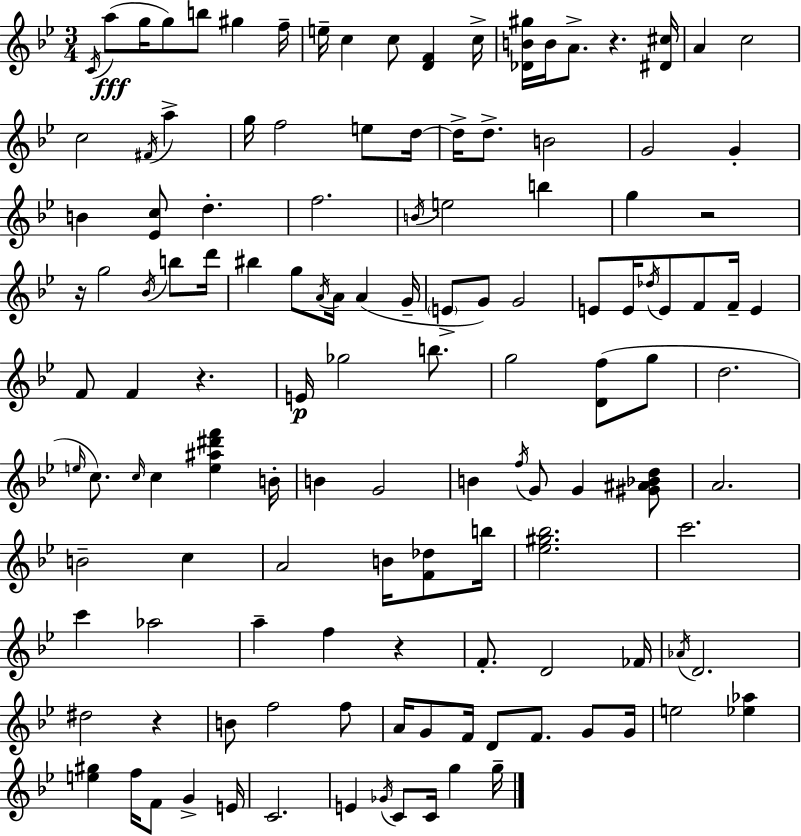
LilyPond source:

{
  \clef treble
  \numericTimeSignature
  \time 3/4
  \key g \minor
  \acciaccatura { c'16 }\fff a''8( g''16 g''8) b''8 gis''4 f''16-- | e''16-- c''4 c''8 <d' f'>4 c''16-> | <des' b' gis''>16 b'16 a'8.-> r4. <dis' cis''>16 | a'4 c''2 | \break c''2 \acciaccatura { fis'16 } a''4-> | g''16 f''2 e''8 d''16~ | d''16-> d''8.-> b'2 | g'2 g'4-. | \break b'4 <ees' c''>8 d''4.-. | f''2. | \acciaccatura { b'16 } e''2 b''4 | g''4 r2 | \break r16 g''2 \acciaccatura { bes'16 } b''8 d'''16 | bis''4 g''8 \acciaccatura { a'16 } a'16 a'4( g'16-- | \parenthesize e'8-> g'8) g'2 | e'8 e'16 \acciaccatura { des''16 } e'8 f'8 f'16-- e'4 | \break f'8 f'4 r4. | e'16\p ges''2 b''8. | g''2 <d' f''>8( g''8 | d''2. | \break \grace { e''16 } c''8.) \grace { c''16 } c''4 <e'' ais'' dis''' f'''>4 b'16-. | b'4 g'2 | b'4 \acciaccatura { f''16 } g'8 g'4 <gis' ais' bes' d''>8 | a'2. | \break b'2-- c''4 | a'2 b'16 <f' des''>8 b''16 | <ees'' gis'' bes''>2. | c'''2. | \break c'''4 aes''2 | a''4-- f''4 r4 | f'8.-. d'2 fes'16 | \acciaccatura { aes'16 } d'2. | \break dis''2 r4 | b'8 f''2 f''8 | a'16 g'8 f'16 d'8 f'8. g'8 g'16 | e''2 <ees'' aes''>4 | \break <e'' gis''>4 f''16 f'8 g'4-> e'16 | c'2. | e'4 \acciaccatura { ges'16 } c'8 c'16 g''4 g''16-- | \bar "|."
}